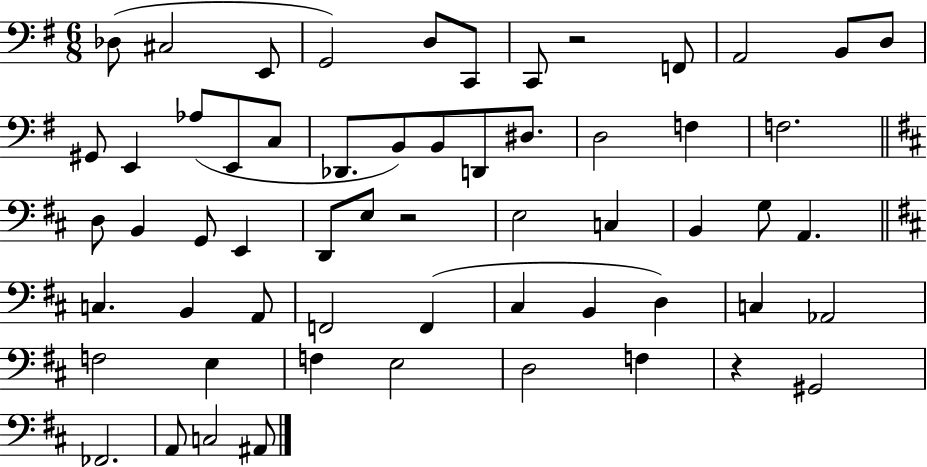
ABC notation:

X:1
T:
M:6/8
L:1/8
K:G clef=bass
(_D, ^C,4 E,, | G,,4) D, C,, | C,, z4 =F,, | A,,4 B,, D, |
^G,, E,,2 (_A, E,, C, | _D,,3/2 B,,) B,, =D,, ^D,3/2 | D,4 =F,2 | =F,6 ||
K:D clef=bass
D, B,,2 G,, E,,2 | D,, E, z4 | E,4 =C,2 | B,,2 G, A,,3 ||
K:D clef=bass
=C,3 B,,2 A,, | =F,,4 (=F,,2 | C,2 B,,2 D,2) | =C,2 _A,,4 |
=F,4 E,2 | =F,2 E,4 | D,4 =F,2 | z2 ^G,,4 |
_F,,6 | A,, =C,4 ^A,, |]